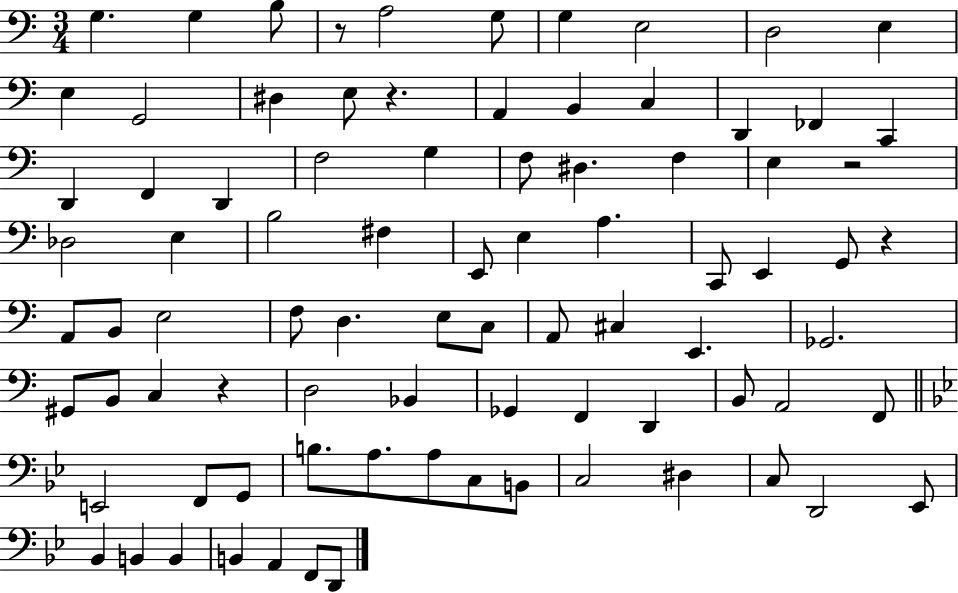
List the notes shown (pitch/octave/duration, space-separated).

G3/q. G3/q B3/e R/e A3/h G3/e G3/q E3/h D3/h E3/q E3/q G2/h D#3/q E3/e R/q. A2/q B2/q C3/q D2/q Fb2/q C2/q D2/q F2/q D2/q F3/h G3/q F3/e D#3/q. F3/q E3/q R/h Db3/h E3/q B3/h F#3/q E2/e E3/q A3/q. C2/e E2/q G2/e R/q A2/e B2/e E3/h F3/e D3/q. E3/e C3/e A2/e C#3/q E2/q. Gb2/h. G#2/e B2/e C3/q R/q D3/h Bb2/q Gb2/q F2/q D2/q B2/e A2/h F2/e E2/h F2/e G2/e B3/e. A3/e. A3/e C3/e B2/e C3/h D#3/q C3/e D2/h Eb2/e Bb2/q B2/q B2/q B2/q A2/q F2/e D2/e